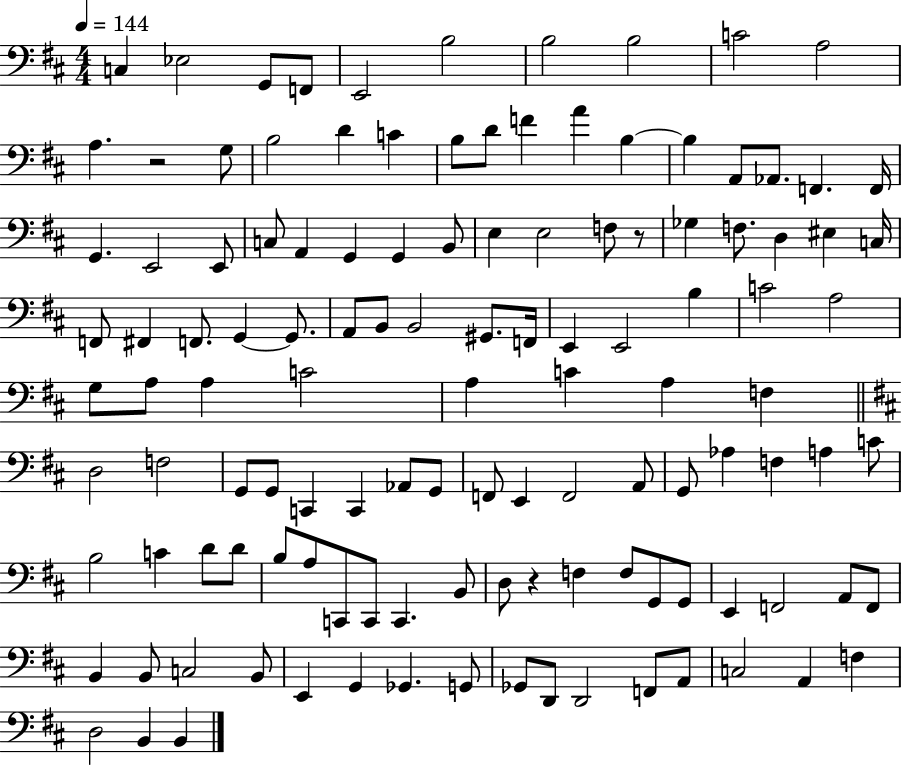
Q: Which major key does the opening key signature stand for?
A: D major